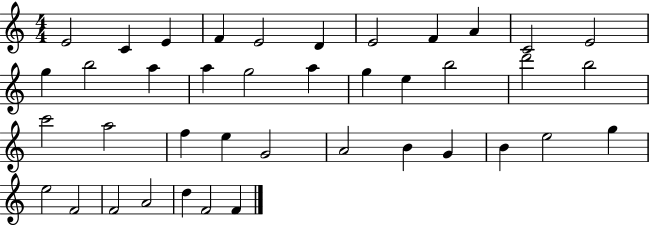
{
  \clef treble
  \numericTimeSignature
  \time 4/4
  \key c \major
  e'2 c'4 e'4 | f'4 e'2 d'4 | e'2 f'4 a'4 | c'2 e'2 | \break g''4 b''2 a''4 | a''4 g''2 a''4 | g''4 e''4 b''2 | d'''2 b''2 | \break c'''2 a''2 | f''4 e''4 g'2 | a'2 b'4 g'4 | b'4 e''2 g''4 | \break e''2 f'2 | f'2 a'2 | d''4 f'2 f'4 | \bar "|."
}